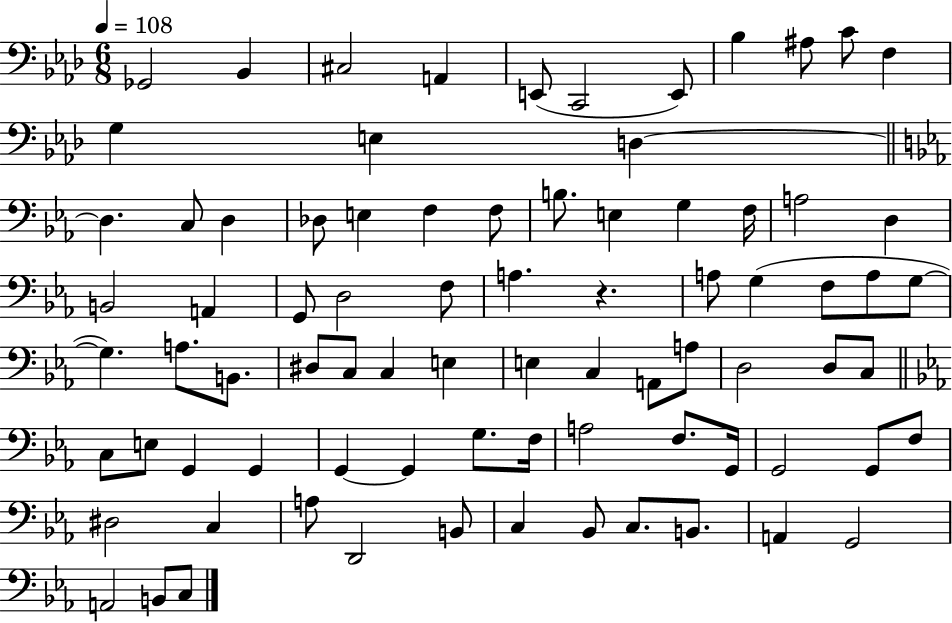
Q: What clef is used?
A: bass